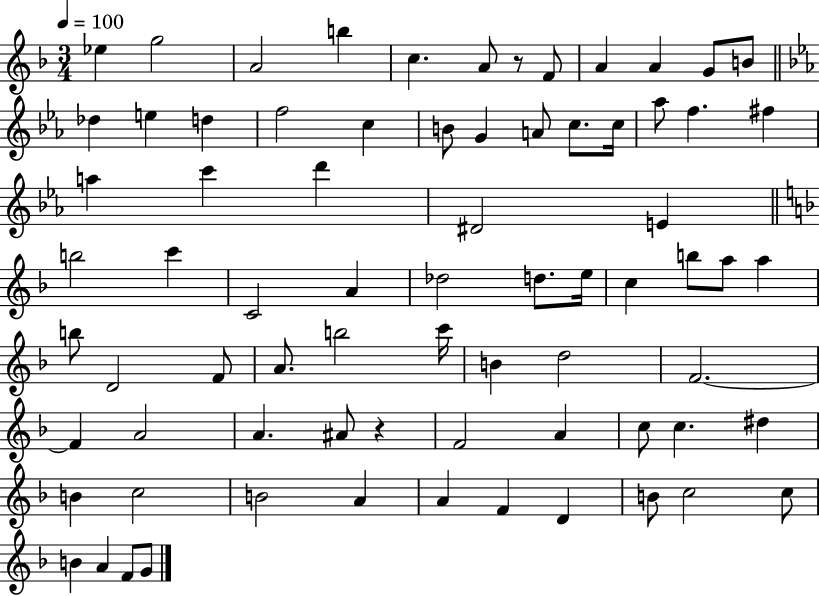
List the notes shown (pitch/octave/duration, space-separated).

Eb5/q G5/h A4/h B5/q C5/q. A4/e R/e F4/e A4/q A4/q G4/e B4/e Db5/q E5/q D5/q F5/h C5/q B4/e G4/q A4/e C5/e. C5/s Ab5/e F5/q. F#5/q A5/q C6/q D6/q D#4/h E4/q B5/h C6/q C4/h A4/q Db5/h D5/e. E5/s C5/q B5/e A5/e A5/q B5/e D4/h F4/e A4/e. B5/h C6/s B4/q D5/h F4/h. F4/q A4/h A4/q. A#4/e R/q F4/h A4/q C5/e C5/q. D#5/q B4/q C5/h B4/h A4/q A4/q F4/q D4/q B4/e C5/h C5/e B4/q A4/q F4/e G4/e